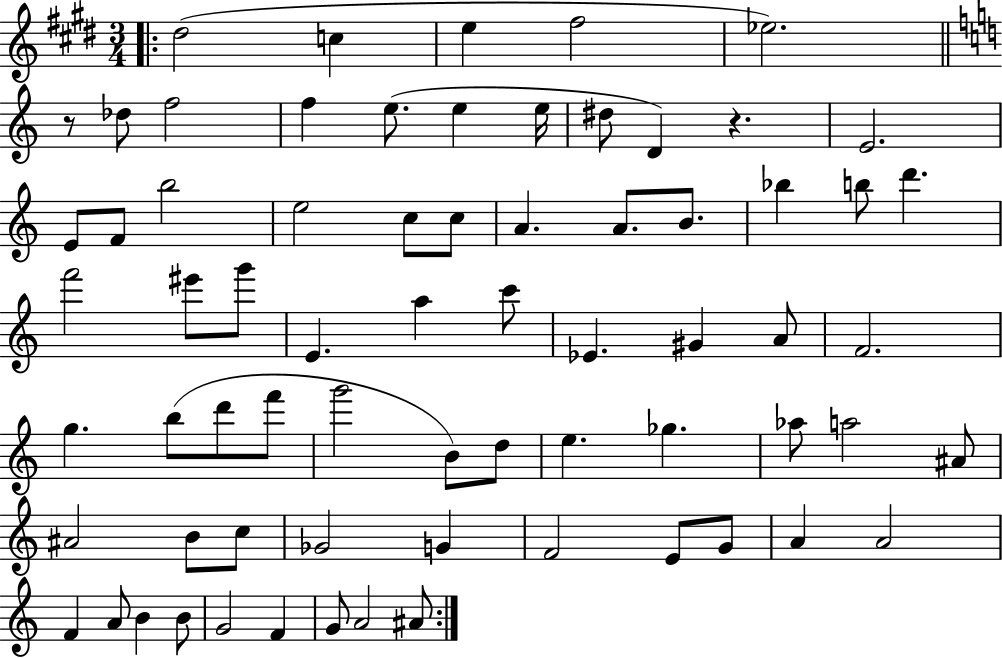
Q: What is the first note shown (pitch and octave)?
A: D#5